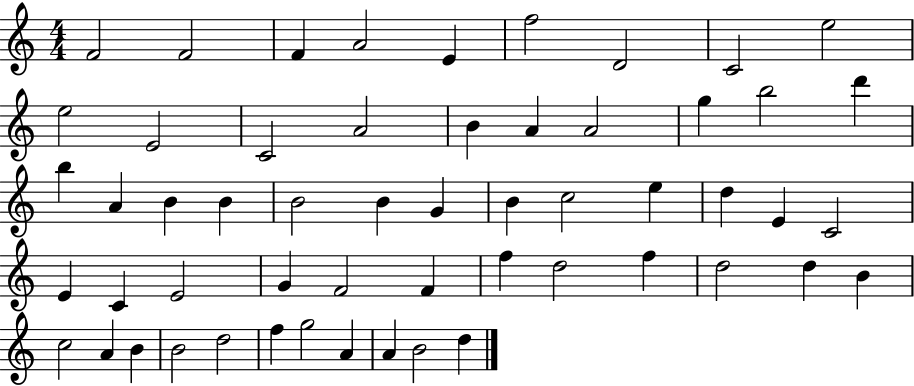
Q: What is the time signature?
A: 4/4